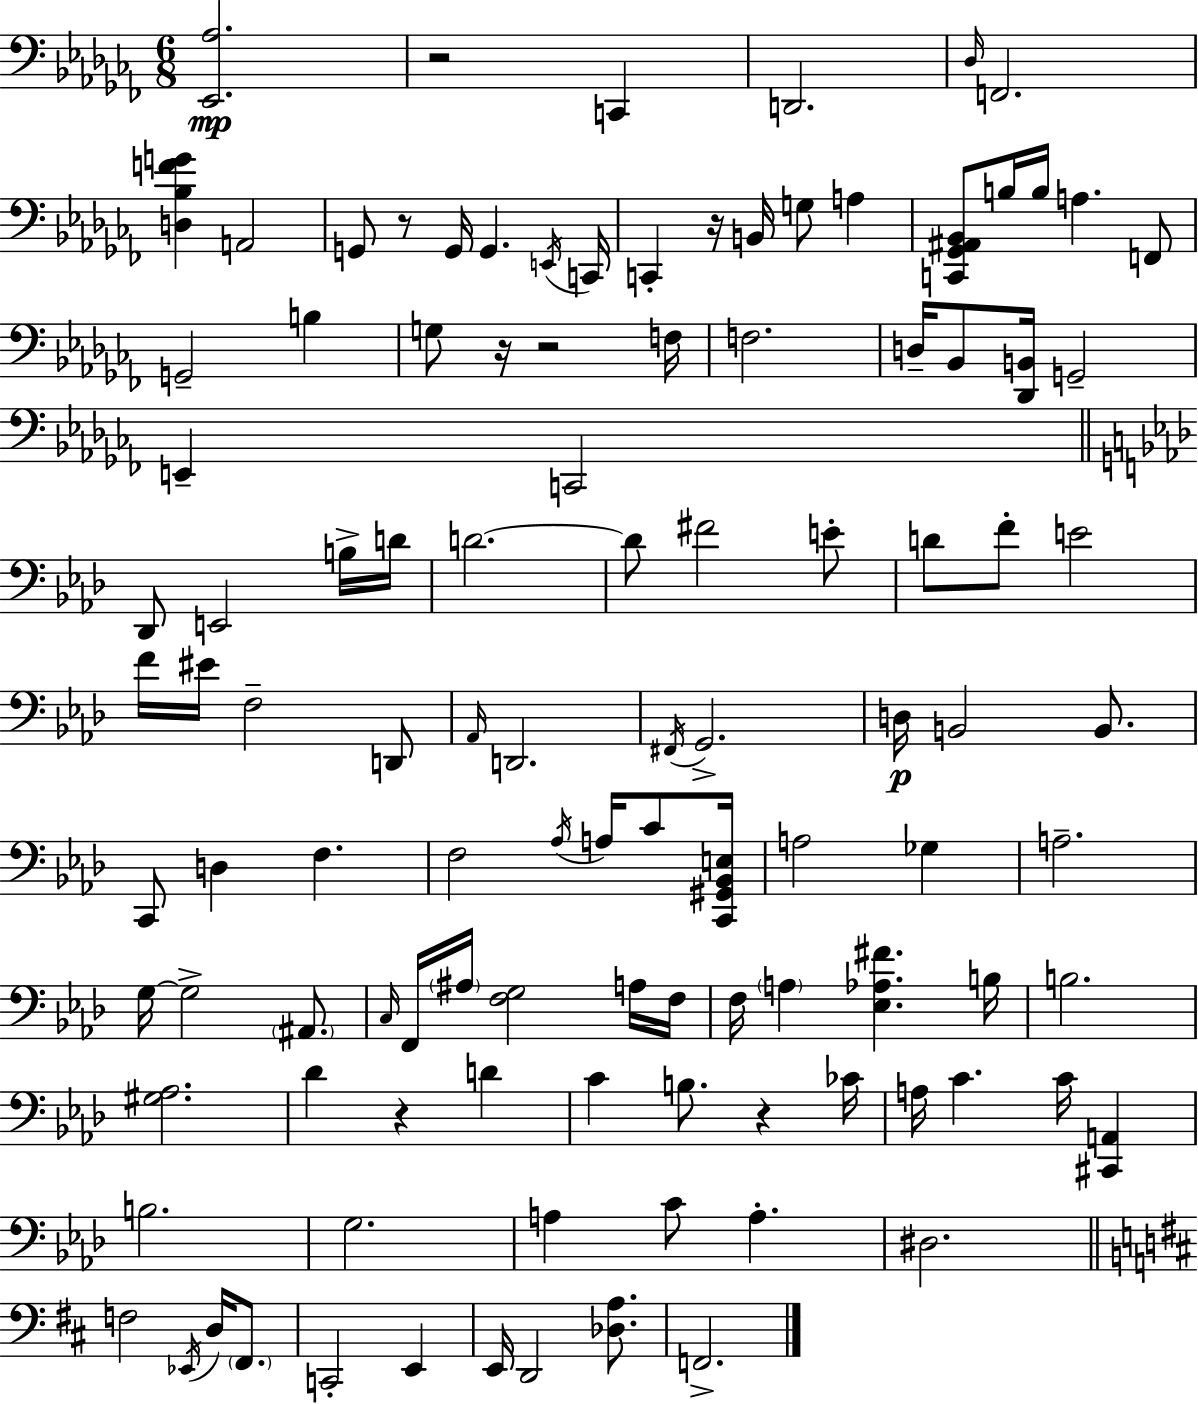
{
  \clef bass
  \numericTimeSignature
  \time 6/8
  \key aes \minor
  <ees, aes>2.\mp | r2 c,4 | d,2. | \grace { des16 } f,2. | \break <d bes f' g'>4 a,2 | g,8 r8 g,16 g,4. \acciaccatura { e,16 } c,16 | c,4-. r16 b,16 g8 a4 | <c, ges, ais, bes,>8 b16 b16 a4. f,8 | \break g,2-- b4 | g8 r16 r2 f16 | f2. | d16-- bes,8 <des, b,>16 g,2-- | \break e,4-- c,2 | \bar "||" \break \key f \minor des,8 e,2 b16-> d'16 | d'2.~ | d'8 fis'2 e'8-. | d'8 f'8-. e'2 | \break f'16 eis'16 f2-- d,8 | \grace { aes,16 } d,2. | \acciaccatura { fis,16 } g,2.-> | d16\p b,2 b,8. | \break c,8 d4 f4. | f2 \acciaccatura { aes16 } a16 c'8 <c, gis, bes, e>16 | a2 ges4 | a2.-- | \break g16~ g2-> \parenthesize ais,8. | \grace { c16 } f,16 \parenthesize ais16 <f g>2 a16 f16 | f16 \parenthesize a4 <ees aes fis'>4. b16 | b2. | \break <gis aes>2. | des'4 r4 d'4 | c'4 b8. r4 ces'16 | a16 c'4. c'16 <cis, a,>4 | \break b2. | g2. | a4 c'8 a4.-. | dis2. | \break \bar "||" \break \key d \major f2 \acciaccatura { ees,16 } d16 \parenthesize fis,8. | c,2-. e,4 | e,16 d,2 <des a>8. | f,2.-> | \break \bar "|."
}